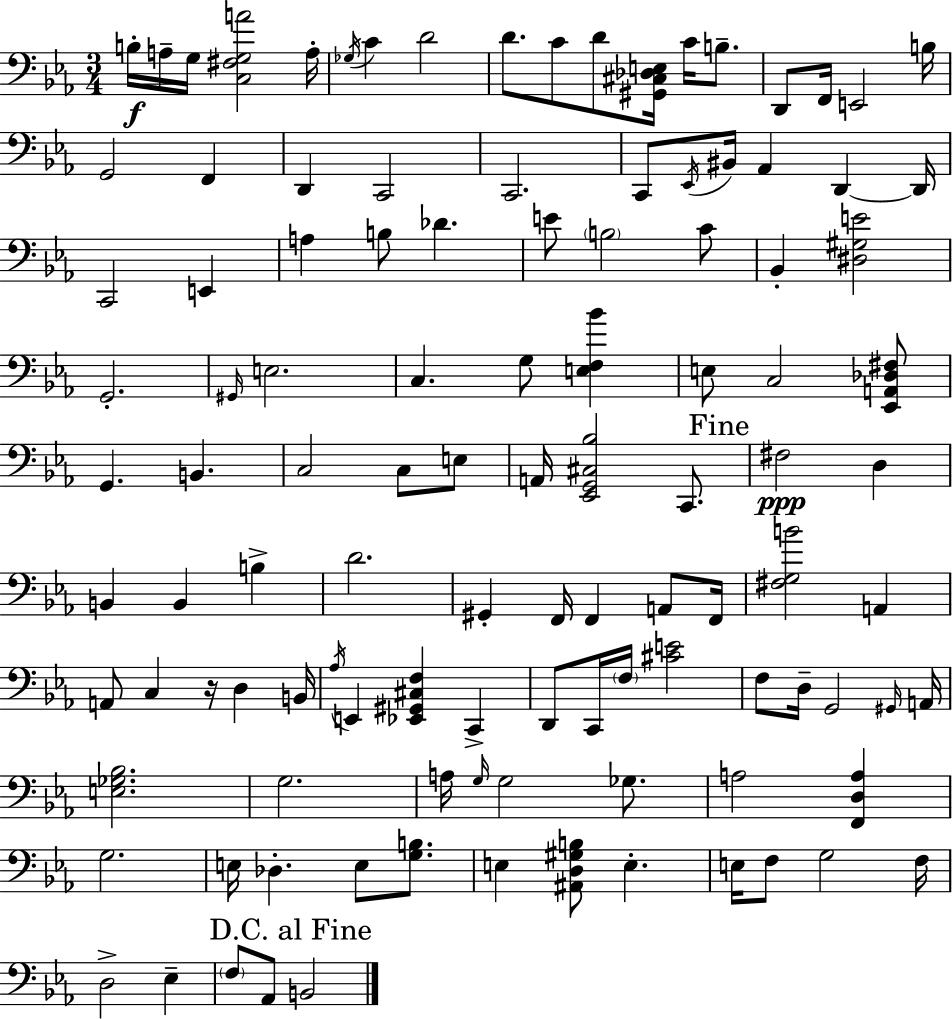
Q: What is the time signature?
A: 3/4